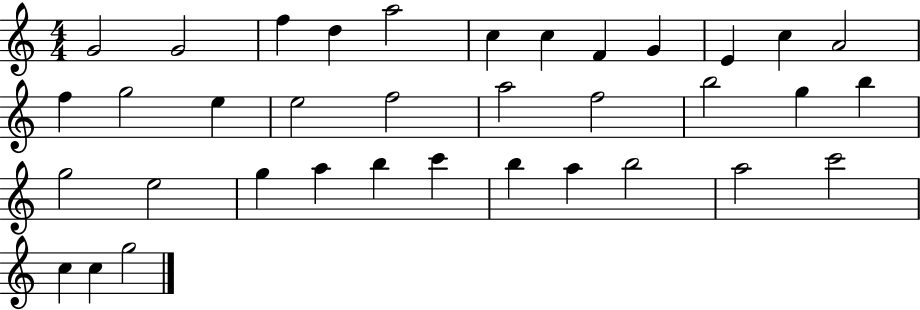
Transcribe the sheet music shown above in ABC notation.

X:1
T:
M:4/4
L:1/8
K:C
G4 G4 | f2 d2 a4 | c2 c2 F2 G2 | E2 c2 A4 |
f2 g4 e2 | e4 f4 | a4 f4 | b4 g2 b2 |
g4 e4 | g2 a2 b2 c'2 | b2 a2 b4 | a4 c'4 |
c2 c2 g4 |]